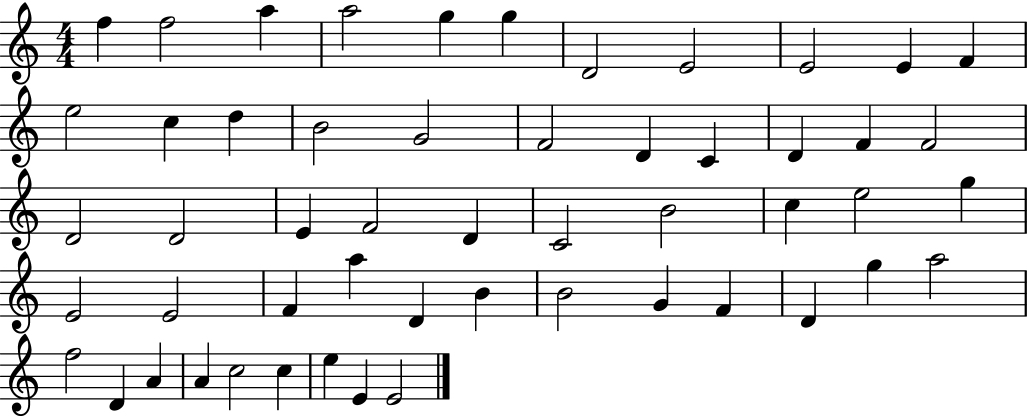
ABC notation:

X:1
T:
M:4/4
L:1/8
K:C
f2 f4 a2 | a4 g2 g2 | D4 E4 | E4 E2 F2 |
e4 c2 d2 | B4 G4 | F4 D2 C2 | D2 F2 F4 |
D4 D4 | E2 F4 D2 | C4 B4 | c2 e4 g2 |
E4 E4 | F2 a2 D2 B2 | B4 G2 F2 | D2 g2 a4 |
f4 D2 A2 | A2 c4 c2 | e2 E2 E4 |]